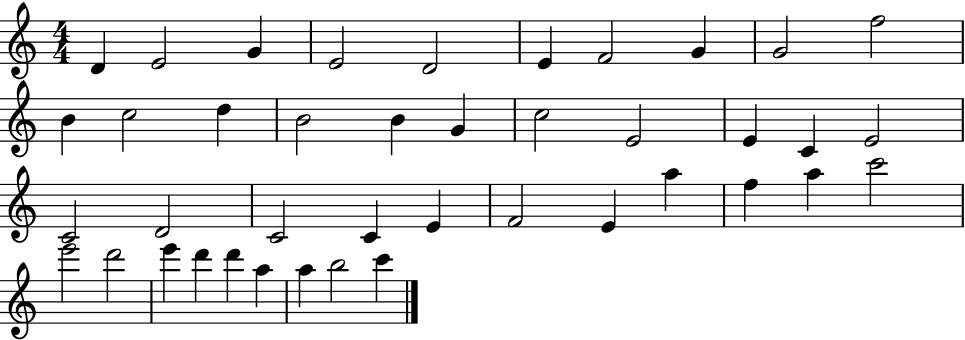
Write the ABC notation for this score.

X:1
T:
M:4/4
L:1/8
K:C
D2 E4 G2 | E4 D4 | E2 F4 G2 | G4 f4 |
B2 c4 d2 | B4 B2 G2 | c4 E4 | E2 C2 E4 |
C4 D4 | C4 C2 E2 | F4 E2 a2 | f2 a2 c'4 |
e'4 d'4 | e'2 d'2 d'2 a2 | a2 b4 c'2 |]